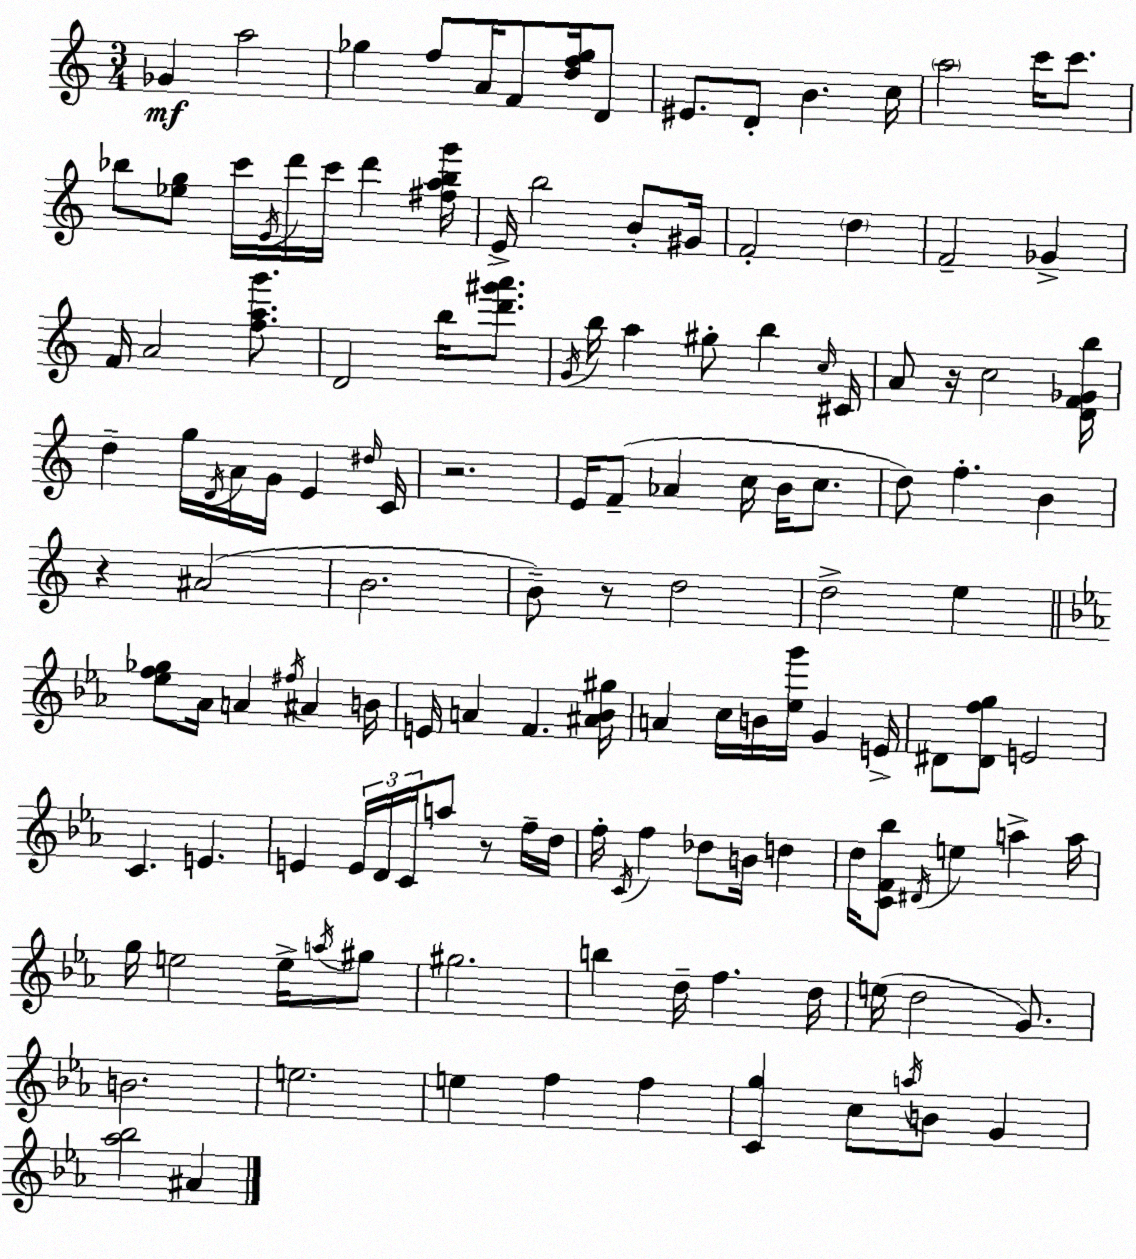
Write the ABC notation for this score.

X:1
T:
M:3/4
L:1/8
K:C
!mf!_G2 a4 | _g2 f A/2 F [df_g]/2 D | ^E3/2 .D B3 c/2 | a4 c'/2 c'3/2 |
_b [_eg] c'/2 {/=E/2} d'/2 c'/2 d'2 [^fa_bg']/2 | !accent!E/2 b4 .B ^G/2 | .F4 d2 | !tenuto!F4 !accent!_G2 |
F/2 A4 [fag']3/2 | D4 b/2 [d'^g'a']3/2 | {/G/2} b/2 a2 .^g b2 {c/2} ^C/2 | A z/2 c4 [DF_Gb]/2 |
!tenuto!d2 g/2 {/D/2} A/2 G/2 E2 {^d/2} C/2 | z6 | E/2 (!tenuto!F _A2 c/2 B/2 c3/2 | d) .f3 B2 |
z2 (^A4 | B6 | !tenuto!B) z d4 | !accent!d4 e2 ||
K:Cm
[ef_g] A/2 =A2 {/^f/2} ^A2 =B/2 | =E/2 =A2 F3 [^AB^g]/2 | =A2 c/2 =B/2 [eg']/2 G2 !accent!=E/2 | ^D [^Dfg] =E4 |
C3 =E3 | =E2 (3=E/2 D/2 C/2 =a z !tenuto!f/2 d/2 | .f/2 {/C/2} f2 _d =B/2 =d2 | d/2 [CFb] {/^D/2} =e2 !accent!=a2 =a/2 |
g/2 =e4 !accent!=e/2 {/=a/2} ^g | ^g6 | =b2 !tenuto!d/2 f3 d/2 | (=e/2 d4 G3/2) |
=B6 | =e6 | =e2 f2 f2 | [Cg]2 c {/=a/2} =B G2 |
[ab]4 ^A2 |]